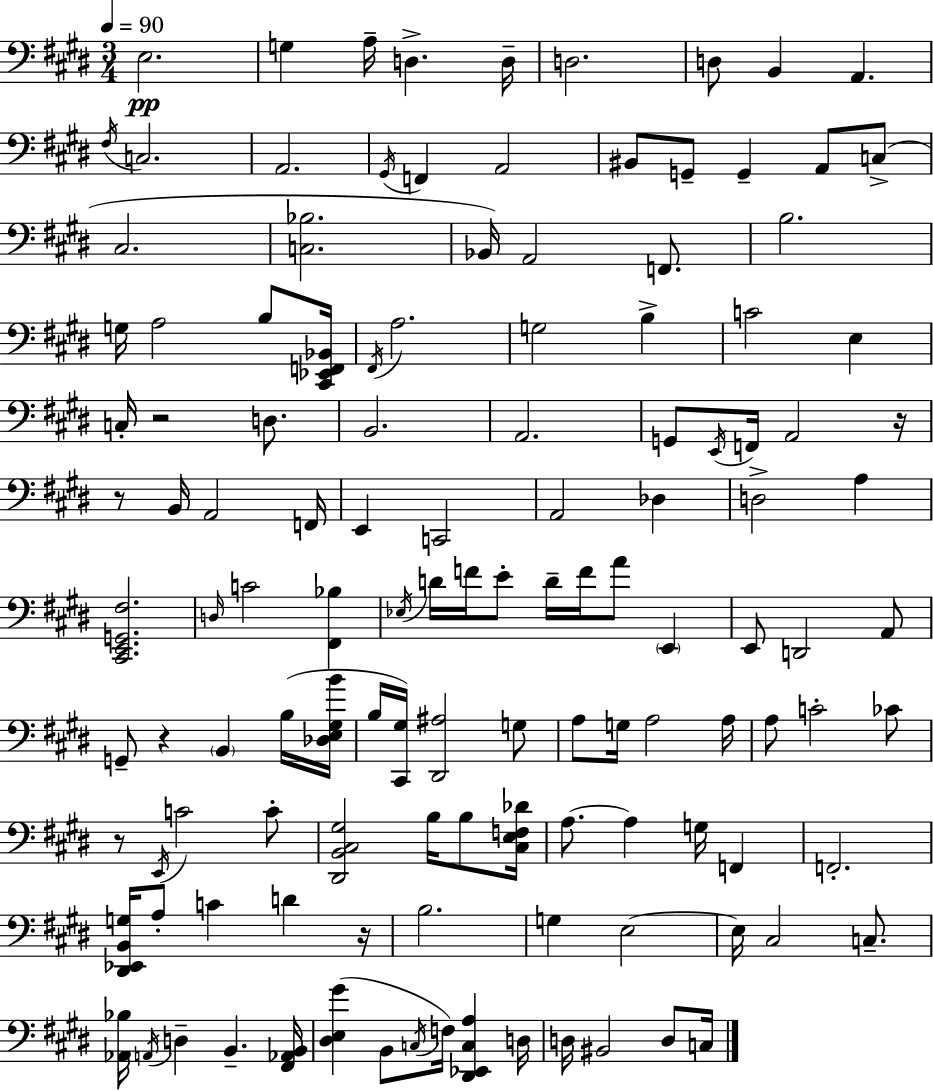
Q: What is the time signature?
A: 3/4